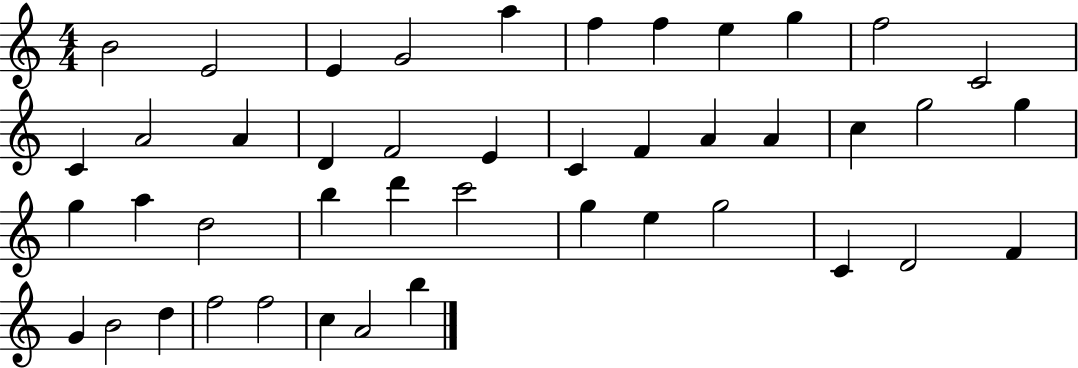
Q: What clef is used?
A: treble